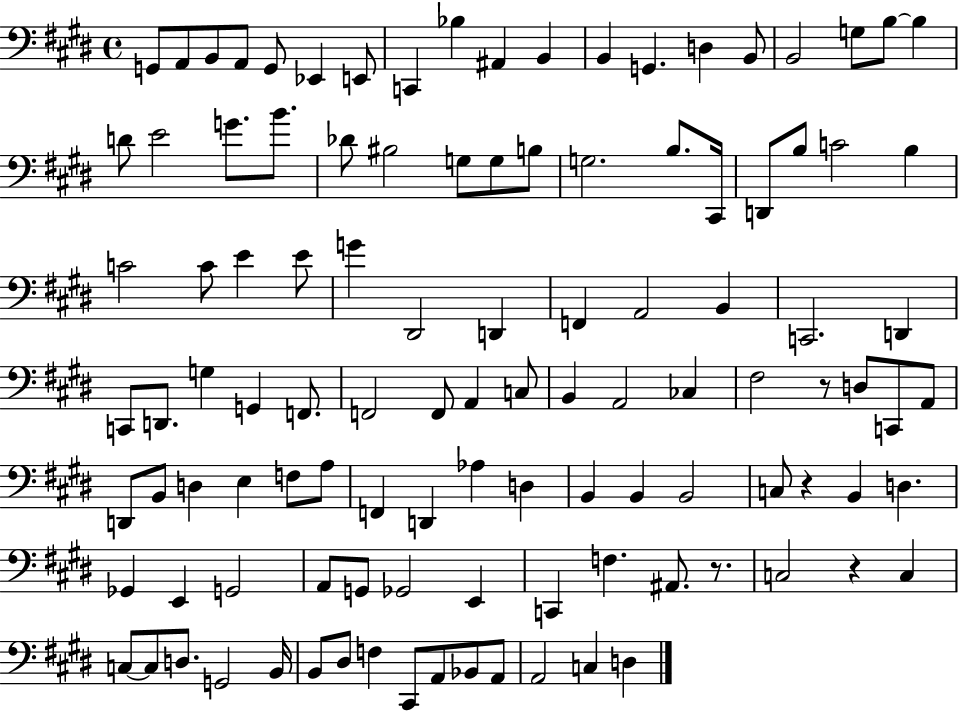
{
  \clef bass
  \time 4/4
  \defaultTimeSignature
  \key e \major
  g,8 a,8 b,8 a,8 g,8 ees,4 e,8 | c,4 bes4 ais,4 b,4 | b,4 g,4. d4 b,8 | b,2 g8 b8~ b4 | \break d'8 e'2 g'8. b'8. | des'8 bis2 g8 g8 b8 | g2. b8. cis,16 | d,8 b8 c'2 b4 | \break c'2 c'8 e'4 e'8 | g'4 dis,2 d,4 | f,4 a,2 b,4 | c,2. d,4 | \break c,8 d,8. g4 g,4 f,8. | f,2 f,8 a,4 c8 | b,4 a,2 ces4 | fis2 r8 d8 c,8 a,8 | \break d,8 b,8 d4 e4 f8 a8 | f,4 d,4 aes4 d4 | b,4 b,4 b,2 | c8 r4 b,4 d4. | \break ges,4 e,4 g,2 | a,8 g,8 ges,2 e,4 | c,4 f4. ais,8. r8. | c2 r4 c4 | \break c8~ c8 d8. g,2 b,16 | b,8 dis8 f4 cis,8 a,8 bes,8 a,8 | a,2 c4 d4 | \bar "|."
}